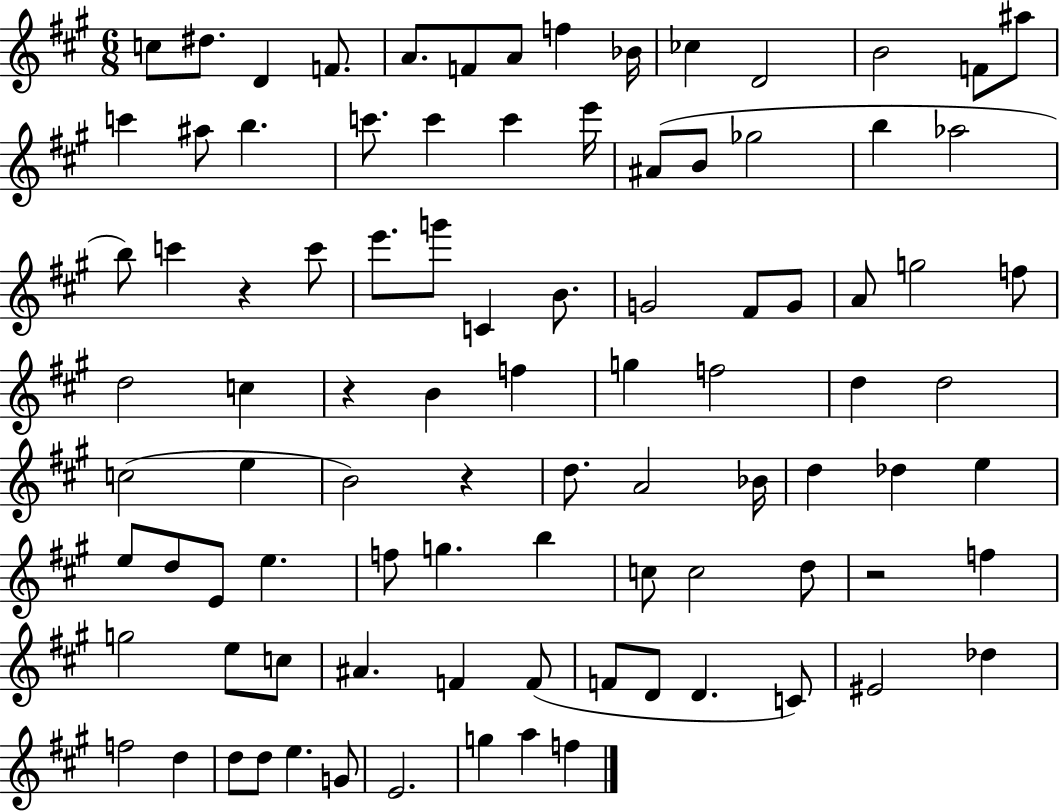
C5/e D#5/e. D4/q F4/e. A4/e. F4/e A4/e F5/q Bb4/s Cb5/q D4/h B4/h F4/e A#5/e C6/q A#5/e B5/q. C6/e. C6/q C6/q E6/s A#4/e B4/e Gb5/h B5/q Ab5/h B5/e C6/q R/q C6/e E6/e. G6/e C4/q B4/e. G4/h F#4/e G4/e A4/e G5/h F5/e D5/h C5/q R/q B4/q F5/q G5/q F5/h D5/q D5/h C5/h E5/q B4/h R/q D5/e. A4/h Bb4/s D5/q Db5/q E5/q E5/e D5/e E4/e E5/q. F5/e G5/q. B5/q C5/e C5/h D5/e R/h F5/q G5/h E5/e C5/e A#4/q. F4/q F4/e F4/e D4/e D4/q. C4/e E#4/h Db5/q F5/h D5/q D5/e D5/e E5/q. G4/e E4/h. G5/q A5/q F5/q